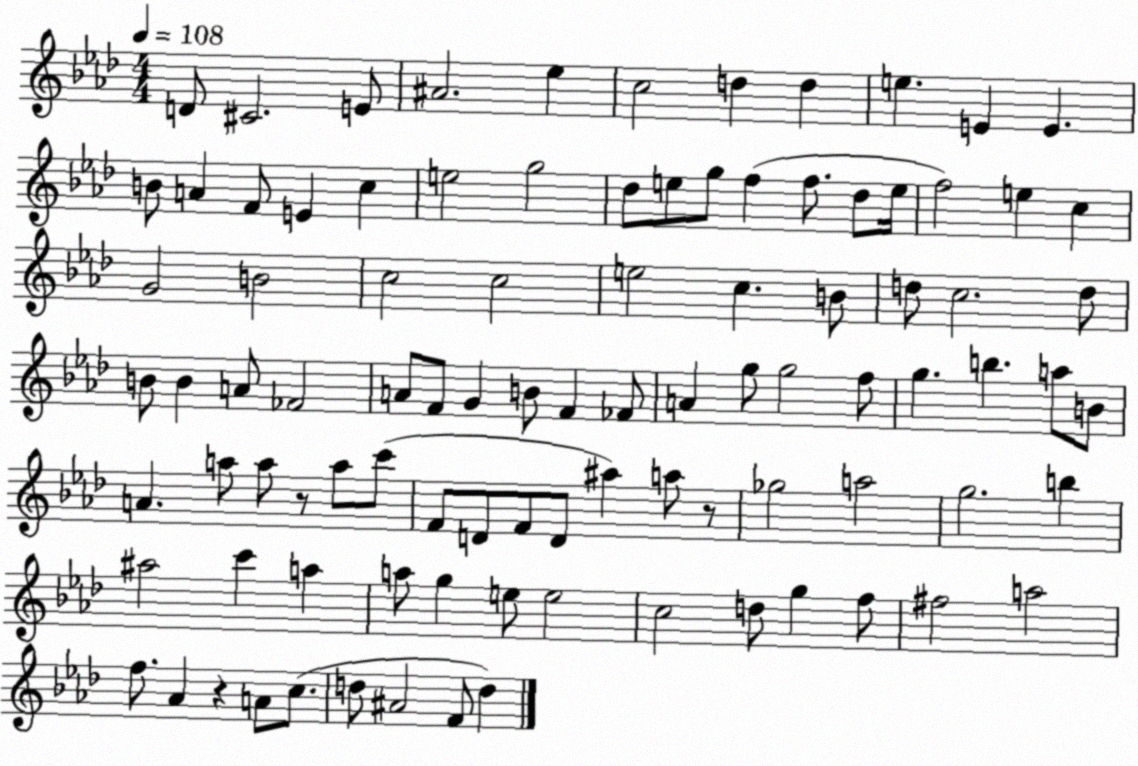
X:1
T:
M:4/4
L:1/8
Q:1/4=108
K:Ab
=D ^C6 =E | ^A6 e2 | c4 =d2 =d2 | =e3 =E2 =E3 |
=B =A2 F =E2 c2 | =e4 g4 | d =e g (f2 f3/2 d =e/2 | f4) =e2 c2 |
G4 =B4 | c4 c4 | =e4 c3 =B | =d c6 =d |
=B =B2 =A _F4 | =A F G2 =B F2 _F | =A2 g g4 f | g3 =b3 =a =B |
=A3 =a =a z =a (c' | F =D F =D ^a2) =a z | _g4 =a4 | g6 =b2 |
^a4 c'2 =a2 | =a g2 =e =e4 | c4 =d g2 f | ^f4 =a4 |
f3/2 A2 z2 =A (c3/2 | =d ^A4 F =d2) |]